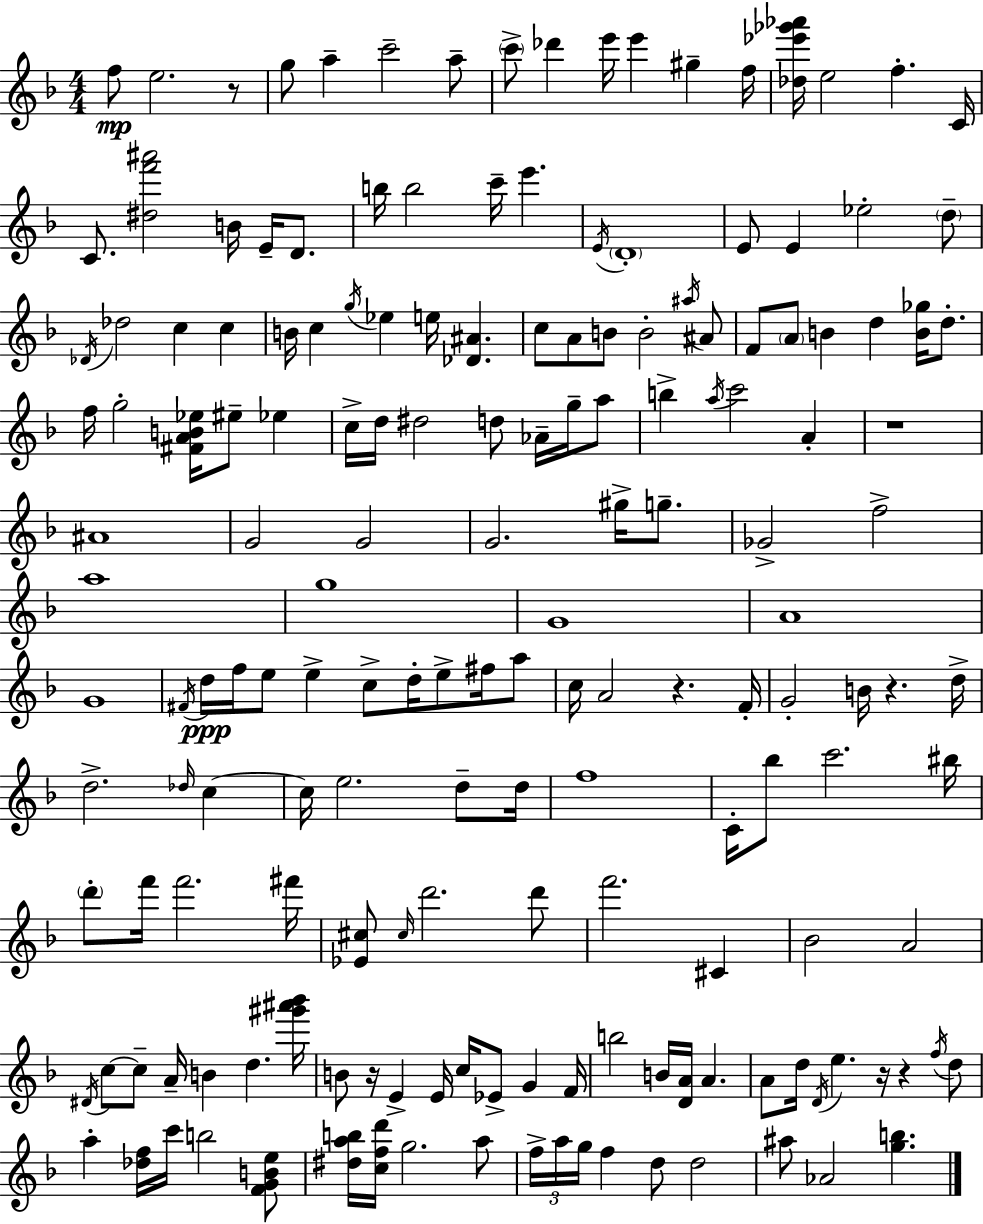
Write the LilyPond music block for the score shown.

{
  \clef treble
  \numericTimeSignature
  \time 4/4
  \key f \major
  f''8\mp e''2. r8 | g''8 a''4-- c'''2-- a''8-- | \parenthesize c'''8-> des'''4 e'''16 e'''4 gis''4-- f''16 | <des'' ees''' ges''' aes'''>16 e''2 f''4.-. c'16 | \break c'8. <dis'' f''' ais'''>2 b'16 e'16-- d'8. | b''16 b''2 c'''16-- e'''4. | \acciaccatura { e'16 } \parenthesize d'1-. | e'8 e'4 ees''2-. \parenthesize d''8-- | \break \acciaccatura { des'16 } des''2 c''4 c''4 | b'16 c''4 \acciaccatura { g''16 } ees''4 e''16 <des' ais'>4. | c''8 a'8 b'8 b'2-. \acciaccatura { ais''16 } ais'8 | f'8 \parenthesize a'8 b'4 d''4 <b' ges''>16 d''8.-. | \break f''16 g''2-. <fis' a' b' ees''>16 eis''8-- ees''4 | c''16-> d''16 dis''2 d''8 aes'16-- g''16-- a''8 | b''4-> \acciaccatura { a''16 } c'''2 a'4-. | r1 | \break ais'1 | g'2 g'2 | g'2. gis''16-> g''8.-- | ges'2-> f''2-> | \break a''1 | g''1 | g'1 | a'1 | \break g'1 | \acciaccatura { fis'16 } d''16\ppp f''16 e''8 e''4-> c''8-> d''16-. e''8-> fis''16 a''8 | c''16 a'2 r4. f'16-. | g'2-. b'16 r4. d''16-> | \break d''2.-> \grace { des''16 } c''4~ | c''16 e''2. d''8-- d''16 | f''1 | c'16-. bes''8 c'''2. bis''16 | \break \parenthesize d'''8-. f'''16 f'''2. fis'''16 | <ees' cis''>8 \grace { cis''16 } d'''2. d'''8 | f'''2. cis'4 | bes'2 a'2 | \break \acciaccatura { dis'16 } c''8~ c''8-- a'16-- b'4 d''4. <gis''' ais''' bes'''>16 | b'8 r16 e'4-> e'16 c''16 ees'8-> g'4 f'16 | b''2 b'16 <d' a'>16 a'4. | a'8 d''16 \acciaccatura { d'16 } e''4. r16 r4 \acciaccatura { f''16 } d''8 | \break a''4-. <des'' f''>16 c'''16 b''2 <f' g' b' e''>8 | <dis'' a'' b''>16 <c'' f'' d'''>16 g''2. a''8 | \tuplet 3/2 { f''16-> a''16 g''16 } f''4 d''8 d''2 | ais''8 aes'2 <g'' b''>4. | \break \bar "|."
}